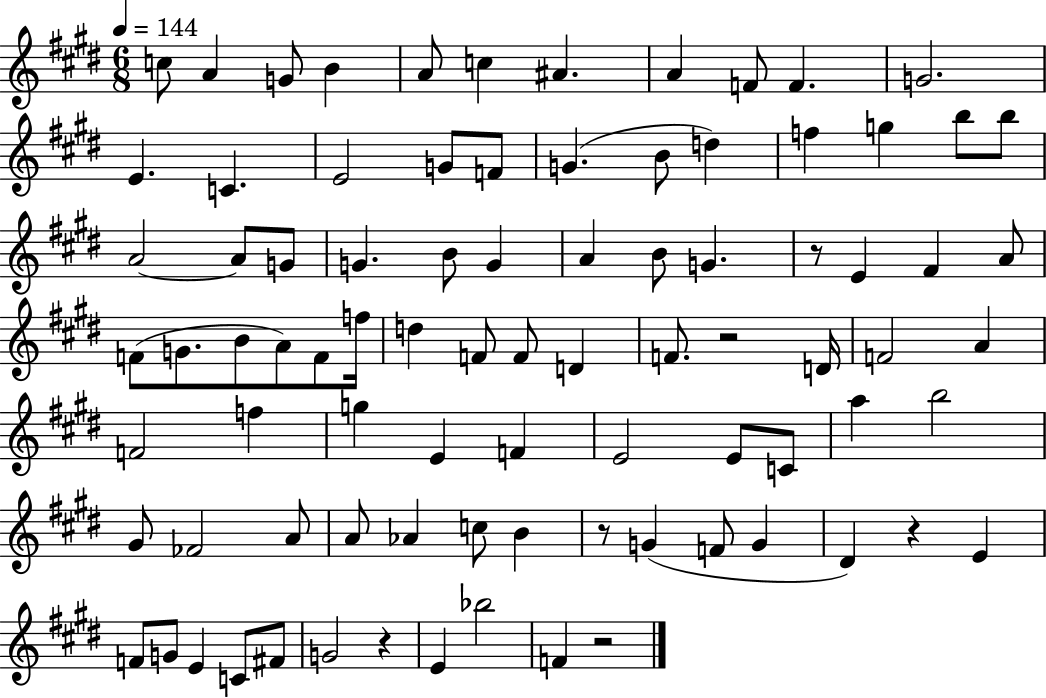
X:1
T:
M:6/8
L:1/8
Q:1/4=144
K:E
=c A2 =G B2 | A =c2 ^A3 | A2 =F =F3 | =G6 |
E3 =C3 | E4 =G =F | (=G3 B =d2) | =f2 =g2 b b |
A4- A =G | =G3 B =G2 | A2 B =G3 | z E2 F2 A |
(=F =G3/2 B A) =F =f/2 | =d2 =F =F =D2 | =F3/2 z4 =D/2 | =F4 A2 |
=F4 =f2 | =g2 E2 =F2 | E4 E =C | a2 b4 |
G _F4 A | A _A2 =c B2 | z (=G2 =F =G2 | D2) z2 E2 |
=F =G E2 =C ^F | =G4 z2 | E2 _b4 | =F2 z4 |]